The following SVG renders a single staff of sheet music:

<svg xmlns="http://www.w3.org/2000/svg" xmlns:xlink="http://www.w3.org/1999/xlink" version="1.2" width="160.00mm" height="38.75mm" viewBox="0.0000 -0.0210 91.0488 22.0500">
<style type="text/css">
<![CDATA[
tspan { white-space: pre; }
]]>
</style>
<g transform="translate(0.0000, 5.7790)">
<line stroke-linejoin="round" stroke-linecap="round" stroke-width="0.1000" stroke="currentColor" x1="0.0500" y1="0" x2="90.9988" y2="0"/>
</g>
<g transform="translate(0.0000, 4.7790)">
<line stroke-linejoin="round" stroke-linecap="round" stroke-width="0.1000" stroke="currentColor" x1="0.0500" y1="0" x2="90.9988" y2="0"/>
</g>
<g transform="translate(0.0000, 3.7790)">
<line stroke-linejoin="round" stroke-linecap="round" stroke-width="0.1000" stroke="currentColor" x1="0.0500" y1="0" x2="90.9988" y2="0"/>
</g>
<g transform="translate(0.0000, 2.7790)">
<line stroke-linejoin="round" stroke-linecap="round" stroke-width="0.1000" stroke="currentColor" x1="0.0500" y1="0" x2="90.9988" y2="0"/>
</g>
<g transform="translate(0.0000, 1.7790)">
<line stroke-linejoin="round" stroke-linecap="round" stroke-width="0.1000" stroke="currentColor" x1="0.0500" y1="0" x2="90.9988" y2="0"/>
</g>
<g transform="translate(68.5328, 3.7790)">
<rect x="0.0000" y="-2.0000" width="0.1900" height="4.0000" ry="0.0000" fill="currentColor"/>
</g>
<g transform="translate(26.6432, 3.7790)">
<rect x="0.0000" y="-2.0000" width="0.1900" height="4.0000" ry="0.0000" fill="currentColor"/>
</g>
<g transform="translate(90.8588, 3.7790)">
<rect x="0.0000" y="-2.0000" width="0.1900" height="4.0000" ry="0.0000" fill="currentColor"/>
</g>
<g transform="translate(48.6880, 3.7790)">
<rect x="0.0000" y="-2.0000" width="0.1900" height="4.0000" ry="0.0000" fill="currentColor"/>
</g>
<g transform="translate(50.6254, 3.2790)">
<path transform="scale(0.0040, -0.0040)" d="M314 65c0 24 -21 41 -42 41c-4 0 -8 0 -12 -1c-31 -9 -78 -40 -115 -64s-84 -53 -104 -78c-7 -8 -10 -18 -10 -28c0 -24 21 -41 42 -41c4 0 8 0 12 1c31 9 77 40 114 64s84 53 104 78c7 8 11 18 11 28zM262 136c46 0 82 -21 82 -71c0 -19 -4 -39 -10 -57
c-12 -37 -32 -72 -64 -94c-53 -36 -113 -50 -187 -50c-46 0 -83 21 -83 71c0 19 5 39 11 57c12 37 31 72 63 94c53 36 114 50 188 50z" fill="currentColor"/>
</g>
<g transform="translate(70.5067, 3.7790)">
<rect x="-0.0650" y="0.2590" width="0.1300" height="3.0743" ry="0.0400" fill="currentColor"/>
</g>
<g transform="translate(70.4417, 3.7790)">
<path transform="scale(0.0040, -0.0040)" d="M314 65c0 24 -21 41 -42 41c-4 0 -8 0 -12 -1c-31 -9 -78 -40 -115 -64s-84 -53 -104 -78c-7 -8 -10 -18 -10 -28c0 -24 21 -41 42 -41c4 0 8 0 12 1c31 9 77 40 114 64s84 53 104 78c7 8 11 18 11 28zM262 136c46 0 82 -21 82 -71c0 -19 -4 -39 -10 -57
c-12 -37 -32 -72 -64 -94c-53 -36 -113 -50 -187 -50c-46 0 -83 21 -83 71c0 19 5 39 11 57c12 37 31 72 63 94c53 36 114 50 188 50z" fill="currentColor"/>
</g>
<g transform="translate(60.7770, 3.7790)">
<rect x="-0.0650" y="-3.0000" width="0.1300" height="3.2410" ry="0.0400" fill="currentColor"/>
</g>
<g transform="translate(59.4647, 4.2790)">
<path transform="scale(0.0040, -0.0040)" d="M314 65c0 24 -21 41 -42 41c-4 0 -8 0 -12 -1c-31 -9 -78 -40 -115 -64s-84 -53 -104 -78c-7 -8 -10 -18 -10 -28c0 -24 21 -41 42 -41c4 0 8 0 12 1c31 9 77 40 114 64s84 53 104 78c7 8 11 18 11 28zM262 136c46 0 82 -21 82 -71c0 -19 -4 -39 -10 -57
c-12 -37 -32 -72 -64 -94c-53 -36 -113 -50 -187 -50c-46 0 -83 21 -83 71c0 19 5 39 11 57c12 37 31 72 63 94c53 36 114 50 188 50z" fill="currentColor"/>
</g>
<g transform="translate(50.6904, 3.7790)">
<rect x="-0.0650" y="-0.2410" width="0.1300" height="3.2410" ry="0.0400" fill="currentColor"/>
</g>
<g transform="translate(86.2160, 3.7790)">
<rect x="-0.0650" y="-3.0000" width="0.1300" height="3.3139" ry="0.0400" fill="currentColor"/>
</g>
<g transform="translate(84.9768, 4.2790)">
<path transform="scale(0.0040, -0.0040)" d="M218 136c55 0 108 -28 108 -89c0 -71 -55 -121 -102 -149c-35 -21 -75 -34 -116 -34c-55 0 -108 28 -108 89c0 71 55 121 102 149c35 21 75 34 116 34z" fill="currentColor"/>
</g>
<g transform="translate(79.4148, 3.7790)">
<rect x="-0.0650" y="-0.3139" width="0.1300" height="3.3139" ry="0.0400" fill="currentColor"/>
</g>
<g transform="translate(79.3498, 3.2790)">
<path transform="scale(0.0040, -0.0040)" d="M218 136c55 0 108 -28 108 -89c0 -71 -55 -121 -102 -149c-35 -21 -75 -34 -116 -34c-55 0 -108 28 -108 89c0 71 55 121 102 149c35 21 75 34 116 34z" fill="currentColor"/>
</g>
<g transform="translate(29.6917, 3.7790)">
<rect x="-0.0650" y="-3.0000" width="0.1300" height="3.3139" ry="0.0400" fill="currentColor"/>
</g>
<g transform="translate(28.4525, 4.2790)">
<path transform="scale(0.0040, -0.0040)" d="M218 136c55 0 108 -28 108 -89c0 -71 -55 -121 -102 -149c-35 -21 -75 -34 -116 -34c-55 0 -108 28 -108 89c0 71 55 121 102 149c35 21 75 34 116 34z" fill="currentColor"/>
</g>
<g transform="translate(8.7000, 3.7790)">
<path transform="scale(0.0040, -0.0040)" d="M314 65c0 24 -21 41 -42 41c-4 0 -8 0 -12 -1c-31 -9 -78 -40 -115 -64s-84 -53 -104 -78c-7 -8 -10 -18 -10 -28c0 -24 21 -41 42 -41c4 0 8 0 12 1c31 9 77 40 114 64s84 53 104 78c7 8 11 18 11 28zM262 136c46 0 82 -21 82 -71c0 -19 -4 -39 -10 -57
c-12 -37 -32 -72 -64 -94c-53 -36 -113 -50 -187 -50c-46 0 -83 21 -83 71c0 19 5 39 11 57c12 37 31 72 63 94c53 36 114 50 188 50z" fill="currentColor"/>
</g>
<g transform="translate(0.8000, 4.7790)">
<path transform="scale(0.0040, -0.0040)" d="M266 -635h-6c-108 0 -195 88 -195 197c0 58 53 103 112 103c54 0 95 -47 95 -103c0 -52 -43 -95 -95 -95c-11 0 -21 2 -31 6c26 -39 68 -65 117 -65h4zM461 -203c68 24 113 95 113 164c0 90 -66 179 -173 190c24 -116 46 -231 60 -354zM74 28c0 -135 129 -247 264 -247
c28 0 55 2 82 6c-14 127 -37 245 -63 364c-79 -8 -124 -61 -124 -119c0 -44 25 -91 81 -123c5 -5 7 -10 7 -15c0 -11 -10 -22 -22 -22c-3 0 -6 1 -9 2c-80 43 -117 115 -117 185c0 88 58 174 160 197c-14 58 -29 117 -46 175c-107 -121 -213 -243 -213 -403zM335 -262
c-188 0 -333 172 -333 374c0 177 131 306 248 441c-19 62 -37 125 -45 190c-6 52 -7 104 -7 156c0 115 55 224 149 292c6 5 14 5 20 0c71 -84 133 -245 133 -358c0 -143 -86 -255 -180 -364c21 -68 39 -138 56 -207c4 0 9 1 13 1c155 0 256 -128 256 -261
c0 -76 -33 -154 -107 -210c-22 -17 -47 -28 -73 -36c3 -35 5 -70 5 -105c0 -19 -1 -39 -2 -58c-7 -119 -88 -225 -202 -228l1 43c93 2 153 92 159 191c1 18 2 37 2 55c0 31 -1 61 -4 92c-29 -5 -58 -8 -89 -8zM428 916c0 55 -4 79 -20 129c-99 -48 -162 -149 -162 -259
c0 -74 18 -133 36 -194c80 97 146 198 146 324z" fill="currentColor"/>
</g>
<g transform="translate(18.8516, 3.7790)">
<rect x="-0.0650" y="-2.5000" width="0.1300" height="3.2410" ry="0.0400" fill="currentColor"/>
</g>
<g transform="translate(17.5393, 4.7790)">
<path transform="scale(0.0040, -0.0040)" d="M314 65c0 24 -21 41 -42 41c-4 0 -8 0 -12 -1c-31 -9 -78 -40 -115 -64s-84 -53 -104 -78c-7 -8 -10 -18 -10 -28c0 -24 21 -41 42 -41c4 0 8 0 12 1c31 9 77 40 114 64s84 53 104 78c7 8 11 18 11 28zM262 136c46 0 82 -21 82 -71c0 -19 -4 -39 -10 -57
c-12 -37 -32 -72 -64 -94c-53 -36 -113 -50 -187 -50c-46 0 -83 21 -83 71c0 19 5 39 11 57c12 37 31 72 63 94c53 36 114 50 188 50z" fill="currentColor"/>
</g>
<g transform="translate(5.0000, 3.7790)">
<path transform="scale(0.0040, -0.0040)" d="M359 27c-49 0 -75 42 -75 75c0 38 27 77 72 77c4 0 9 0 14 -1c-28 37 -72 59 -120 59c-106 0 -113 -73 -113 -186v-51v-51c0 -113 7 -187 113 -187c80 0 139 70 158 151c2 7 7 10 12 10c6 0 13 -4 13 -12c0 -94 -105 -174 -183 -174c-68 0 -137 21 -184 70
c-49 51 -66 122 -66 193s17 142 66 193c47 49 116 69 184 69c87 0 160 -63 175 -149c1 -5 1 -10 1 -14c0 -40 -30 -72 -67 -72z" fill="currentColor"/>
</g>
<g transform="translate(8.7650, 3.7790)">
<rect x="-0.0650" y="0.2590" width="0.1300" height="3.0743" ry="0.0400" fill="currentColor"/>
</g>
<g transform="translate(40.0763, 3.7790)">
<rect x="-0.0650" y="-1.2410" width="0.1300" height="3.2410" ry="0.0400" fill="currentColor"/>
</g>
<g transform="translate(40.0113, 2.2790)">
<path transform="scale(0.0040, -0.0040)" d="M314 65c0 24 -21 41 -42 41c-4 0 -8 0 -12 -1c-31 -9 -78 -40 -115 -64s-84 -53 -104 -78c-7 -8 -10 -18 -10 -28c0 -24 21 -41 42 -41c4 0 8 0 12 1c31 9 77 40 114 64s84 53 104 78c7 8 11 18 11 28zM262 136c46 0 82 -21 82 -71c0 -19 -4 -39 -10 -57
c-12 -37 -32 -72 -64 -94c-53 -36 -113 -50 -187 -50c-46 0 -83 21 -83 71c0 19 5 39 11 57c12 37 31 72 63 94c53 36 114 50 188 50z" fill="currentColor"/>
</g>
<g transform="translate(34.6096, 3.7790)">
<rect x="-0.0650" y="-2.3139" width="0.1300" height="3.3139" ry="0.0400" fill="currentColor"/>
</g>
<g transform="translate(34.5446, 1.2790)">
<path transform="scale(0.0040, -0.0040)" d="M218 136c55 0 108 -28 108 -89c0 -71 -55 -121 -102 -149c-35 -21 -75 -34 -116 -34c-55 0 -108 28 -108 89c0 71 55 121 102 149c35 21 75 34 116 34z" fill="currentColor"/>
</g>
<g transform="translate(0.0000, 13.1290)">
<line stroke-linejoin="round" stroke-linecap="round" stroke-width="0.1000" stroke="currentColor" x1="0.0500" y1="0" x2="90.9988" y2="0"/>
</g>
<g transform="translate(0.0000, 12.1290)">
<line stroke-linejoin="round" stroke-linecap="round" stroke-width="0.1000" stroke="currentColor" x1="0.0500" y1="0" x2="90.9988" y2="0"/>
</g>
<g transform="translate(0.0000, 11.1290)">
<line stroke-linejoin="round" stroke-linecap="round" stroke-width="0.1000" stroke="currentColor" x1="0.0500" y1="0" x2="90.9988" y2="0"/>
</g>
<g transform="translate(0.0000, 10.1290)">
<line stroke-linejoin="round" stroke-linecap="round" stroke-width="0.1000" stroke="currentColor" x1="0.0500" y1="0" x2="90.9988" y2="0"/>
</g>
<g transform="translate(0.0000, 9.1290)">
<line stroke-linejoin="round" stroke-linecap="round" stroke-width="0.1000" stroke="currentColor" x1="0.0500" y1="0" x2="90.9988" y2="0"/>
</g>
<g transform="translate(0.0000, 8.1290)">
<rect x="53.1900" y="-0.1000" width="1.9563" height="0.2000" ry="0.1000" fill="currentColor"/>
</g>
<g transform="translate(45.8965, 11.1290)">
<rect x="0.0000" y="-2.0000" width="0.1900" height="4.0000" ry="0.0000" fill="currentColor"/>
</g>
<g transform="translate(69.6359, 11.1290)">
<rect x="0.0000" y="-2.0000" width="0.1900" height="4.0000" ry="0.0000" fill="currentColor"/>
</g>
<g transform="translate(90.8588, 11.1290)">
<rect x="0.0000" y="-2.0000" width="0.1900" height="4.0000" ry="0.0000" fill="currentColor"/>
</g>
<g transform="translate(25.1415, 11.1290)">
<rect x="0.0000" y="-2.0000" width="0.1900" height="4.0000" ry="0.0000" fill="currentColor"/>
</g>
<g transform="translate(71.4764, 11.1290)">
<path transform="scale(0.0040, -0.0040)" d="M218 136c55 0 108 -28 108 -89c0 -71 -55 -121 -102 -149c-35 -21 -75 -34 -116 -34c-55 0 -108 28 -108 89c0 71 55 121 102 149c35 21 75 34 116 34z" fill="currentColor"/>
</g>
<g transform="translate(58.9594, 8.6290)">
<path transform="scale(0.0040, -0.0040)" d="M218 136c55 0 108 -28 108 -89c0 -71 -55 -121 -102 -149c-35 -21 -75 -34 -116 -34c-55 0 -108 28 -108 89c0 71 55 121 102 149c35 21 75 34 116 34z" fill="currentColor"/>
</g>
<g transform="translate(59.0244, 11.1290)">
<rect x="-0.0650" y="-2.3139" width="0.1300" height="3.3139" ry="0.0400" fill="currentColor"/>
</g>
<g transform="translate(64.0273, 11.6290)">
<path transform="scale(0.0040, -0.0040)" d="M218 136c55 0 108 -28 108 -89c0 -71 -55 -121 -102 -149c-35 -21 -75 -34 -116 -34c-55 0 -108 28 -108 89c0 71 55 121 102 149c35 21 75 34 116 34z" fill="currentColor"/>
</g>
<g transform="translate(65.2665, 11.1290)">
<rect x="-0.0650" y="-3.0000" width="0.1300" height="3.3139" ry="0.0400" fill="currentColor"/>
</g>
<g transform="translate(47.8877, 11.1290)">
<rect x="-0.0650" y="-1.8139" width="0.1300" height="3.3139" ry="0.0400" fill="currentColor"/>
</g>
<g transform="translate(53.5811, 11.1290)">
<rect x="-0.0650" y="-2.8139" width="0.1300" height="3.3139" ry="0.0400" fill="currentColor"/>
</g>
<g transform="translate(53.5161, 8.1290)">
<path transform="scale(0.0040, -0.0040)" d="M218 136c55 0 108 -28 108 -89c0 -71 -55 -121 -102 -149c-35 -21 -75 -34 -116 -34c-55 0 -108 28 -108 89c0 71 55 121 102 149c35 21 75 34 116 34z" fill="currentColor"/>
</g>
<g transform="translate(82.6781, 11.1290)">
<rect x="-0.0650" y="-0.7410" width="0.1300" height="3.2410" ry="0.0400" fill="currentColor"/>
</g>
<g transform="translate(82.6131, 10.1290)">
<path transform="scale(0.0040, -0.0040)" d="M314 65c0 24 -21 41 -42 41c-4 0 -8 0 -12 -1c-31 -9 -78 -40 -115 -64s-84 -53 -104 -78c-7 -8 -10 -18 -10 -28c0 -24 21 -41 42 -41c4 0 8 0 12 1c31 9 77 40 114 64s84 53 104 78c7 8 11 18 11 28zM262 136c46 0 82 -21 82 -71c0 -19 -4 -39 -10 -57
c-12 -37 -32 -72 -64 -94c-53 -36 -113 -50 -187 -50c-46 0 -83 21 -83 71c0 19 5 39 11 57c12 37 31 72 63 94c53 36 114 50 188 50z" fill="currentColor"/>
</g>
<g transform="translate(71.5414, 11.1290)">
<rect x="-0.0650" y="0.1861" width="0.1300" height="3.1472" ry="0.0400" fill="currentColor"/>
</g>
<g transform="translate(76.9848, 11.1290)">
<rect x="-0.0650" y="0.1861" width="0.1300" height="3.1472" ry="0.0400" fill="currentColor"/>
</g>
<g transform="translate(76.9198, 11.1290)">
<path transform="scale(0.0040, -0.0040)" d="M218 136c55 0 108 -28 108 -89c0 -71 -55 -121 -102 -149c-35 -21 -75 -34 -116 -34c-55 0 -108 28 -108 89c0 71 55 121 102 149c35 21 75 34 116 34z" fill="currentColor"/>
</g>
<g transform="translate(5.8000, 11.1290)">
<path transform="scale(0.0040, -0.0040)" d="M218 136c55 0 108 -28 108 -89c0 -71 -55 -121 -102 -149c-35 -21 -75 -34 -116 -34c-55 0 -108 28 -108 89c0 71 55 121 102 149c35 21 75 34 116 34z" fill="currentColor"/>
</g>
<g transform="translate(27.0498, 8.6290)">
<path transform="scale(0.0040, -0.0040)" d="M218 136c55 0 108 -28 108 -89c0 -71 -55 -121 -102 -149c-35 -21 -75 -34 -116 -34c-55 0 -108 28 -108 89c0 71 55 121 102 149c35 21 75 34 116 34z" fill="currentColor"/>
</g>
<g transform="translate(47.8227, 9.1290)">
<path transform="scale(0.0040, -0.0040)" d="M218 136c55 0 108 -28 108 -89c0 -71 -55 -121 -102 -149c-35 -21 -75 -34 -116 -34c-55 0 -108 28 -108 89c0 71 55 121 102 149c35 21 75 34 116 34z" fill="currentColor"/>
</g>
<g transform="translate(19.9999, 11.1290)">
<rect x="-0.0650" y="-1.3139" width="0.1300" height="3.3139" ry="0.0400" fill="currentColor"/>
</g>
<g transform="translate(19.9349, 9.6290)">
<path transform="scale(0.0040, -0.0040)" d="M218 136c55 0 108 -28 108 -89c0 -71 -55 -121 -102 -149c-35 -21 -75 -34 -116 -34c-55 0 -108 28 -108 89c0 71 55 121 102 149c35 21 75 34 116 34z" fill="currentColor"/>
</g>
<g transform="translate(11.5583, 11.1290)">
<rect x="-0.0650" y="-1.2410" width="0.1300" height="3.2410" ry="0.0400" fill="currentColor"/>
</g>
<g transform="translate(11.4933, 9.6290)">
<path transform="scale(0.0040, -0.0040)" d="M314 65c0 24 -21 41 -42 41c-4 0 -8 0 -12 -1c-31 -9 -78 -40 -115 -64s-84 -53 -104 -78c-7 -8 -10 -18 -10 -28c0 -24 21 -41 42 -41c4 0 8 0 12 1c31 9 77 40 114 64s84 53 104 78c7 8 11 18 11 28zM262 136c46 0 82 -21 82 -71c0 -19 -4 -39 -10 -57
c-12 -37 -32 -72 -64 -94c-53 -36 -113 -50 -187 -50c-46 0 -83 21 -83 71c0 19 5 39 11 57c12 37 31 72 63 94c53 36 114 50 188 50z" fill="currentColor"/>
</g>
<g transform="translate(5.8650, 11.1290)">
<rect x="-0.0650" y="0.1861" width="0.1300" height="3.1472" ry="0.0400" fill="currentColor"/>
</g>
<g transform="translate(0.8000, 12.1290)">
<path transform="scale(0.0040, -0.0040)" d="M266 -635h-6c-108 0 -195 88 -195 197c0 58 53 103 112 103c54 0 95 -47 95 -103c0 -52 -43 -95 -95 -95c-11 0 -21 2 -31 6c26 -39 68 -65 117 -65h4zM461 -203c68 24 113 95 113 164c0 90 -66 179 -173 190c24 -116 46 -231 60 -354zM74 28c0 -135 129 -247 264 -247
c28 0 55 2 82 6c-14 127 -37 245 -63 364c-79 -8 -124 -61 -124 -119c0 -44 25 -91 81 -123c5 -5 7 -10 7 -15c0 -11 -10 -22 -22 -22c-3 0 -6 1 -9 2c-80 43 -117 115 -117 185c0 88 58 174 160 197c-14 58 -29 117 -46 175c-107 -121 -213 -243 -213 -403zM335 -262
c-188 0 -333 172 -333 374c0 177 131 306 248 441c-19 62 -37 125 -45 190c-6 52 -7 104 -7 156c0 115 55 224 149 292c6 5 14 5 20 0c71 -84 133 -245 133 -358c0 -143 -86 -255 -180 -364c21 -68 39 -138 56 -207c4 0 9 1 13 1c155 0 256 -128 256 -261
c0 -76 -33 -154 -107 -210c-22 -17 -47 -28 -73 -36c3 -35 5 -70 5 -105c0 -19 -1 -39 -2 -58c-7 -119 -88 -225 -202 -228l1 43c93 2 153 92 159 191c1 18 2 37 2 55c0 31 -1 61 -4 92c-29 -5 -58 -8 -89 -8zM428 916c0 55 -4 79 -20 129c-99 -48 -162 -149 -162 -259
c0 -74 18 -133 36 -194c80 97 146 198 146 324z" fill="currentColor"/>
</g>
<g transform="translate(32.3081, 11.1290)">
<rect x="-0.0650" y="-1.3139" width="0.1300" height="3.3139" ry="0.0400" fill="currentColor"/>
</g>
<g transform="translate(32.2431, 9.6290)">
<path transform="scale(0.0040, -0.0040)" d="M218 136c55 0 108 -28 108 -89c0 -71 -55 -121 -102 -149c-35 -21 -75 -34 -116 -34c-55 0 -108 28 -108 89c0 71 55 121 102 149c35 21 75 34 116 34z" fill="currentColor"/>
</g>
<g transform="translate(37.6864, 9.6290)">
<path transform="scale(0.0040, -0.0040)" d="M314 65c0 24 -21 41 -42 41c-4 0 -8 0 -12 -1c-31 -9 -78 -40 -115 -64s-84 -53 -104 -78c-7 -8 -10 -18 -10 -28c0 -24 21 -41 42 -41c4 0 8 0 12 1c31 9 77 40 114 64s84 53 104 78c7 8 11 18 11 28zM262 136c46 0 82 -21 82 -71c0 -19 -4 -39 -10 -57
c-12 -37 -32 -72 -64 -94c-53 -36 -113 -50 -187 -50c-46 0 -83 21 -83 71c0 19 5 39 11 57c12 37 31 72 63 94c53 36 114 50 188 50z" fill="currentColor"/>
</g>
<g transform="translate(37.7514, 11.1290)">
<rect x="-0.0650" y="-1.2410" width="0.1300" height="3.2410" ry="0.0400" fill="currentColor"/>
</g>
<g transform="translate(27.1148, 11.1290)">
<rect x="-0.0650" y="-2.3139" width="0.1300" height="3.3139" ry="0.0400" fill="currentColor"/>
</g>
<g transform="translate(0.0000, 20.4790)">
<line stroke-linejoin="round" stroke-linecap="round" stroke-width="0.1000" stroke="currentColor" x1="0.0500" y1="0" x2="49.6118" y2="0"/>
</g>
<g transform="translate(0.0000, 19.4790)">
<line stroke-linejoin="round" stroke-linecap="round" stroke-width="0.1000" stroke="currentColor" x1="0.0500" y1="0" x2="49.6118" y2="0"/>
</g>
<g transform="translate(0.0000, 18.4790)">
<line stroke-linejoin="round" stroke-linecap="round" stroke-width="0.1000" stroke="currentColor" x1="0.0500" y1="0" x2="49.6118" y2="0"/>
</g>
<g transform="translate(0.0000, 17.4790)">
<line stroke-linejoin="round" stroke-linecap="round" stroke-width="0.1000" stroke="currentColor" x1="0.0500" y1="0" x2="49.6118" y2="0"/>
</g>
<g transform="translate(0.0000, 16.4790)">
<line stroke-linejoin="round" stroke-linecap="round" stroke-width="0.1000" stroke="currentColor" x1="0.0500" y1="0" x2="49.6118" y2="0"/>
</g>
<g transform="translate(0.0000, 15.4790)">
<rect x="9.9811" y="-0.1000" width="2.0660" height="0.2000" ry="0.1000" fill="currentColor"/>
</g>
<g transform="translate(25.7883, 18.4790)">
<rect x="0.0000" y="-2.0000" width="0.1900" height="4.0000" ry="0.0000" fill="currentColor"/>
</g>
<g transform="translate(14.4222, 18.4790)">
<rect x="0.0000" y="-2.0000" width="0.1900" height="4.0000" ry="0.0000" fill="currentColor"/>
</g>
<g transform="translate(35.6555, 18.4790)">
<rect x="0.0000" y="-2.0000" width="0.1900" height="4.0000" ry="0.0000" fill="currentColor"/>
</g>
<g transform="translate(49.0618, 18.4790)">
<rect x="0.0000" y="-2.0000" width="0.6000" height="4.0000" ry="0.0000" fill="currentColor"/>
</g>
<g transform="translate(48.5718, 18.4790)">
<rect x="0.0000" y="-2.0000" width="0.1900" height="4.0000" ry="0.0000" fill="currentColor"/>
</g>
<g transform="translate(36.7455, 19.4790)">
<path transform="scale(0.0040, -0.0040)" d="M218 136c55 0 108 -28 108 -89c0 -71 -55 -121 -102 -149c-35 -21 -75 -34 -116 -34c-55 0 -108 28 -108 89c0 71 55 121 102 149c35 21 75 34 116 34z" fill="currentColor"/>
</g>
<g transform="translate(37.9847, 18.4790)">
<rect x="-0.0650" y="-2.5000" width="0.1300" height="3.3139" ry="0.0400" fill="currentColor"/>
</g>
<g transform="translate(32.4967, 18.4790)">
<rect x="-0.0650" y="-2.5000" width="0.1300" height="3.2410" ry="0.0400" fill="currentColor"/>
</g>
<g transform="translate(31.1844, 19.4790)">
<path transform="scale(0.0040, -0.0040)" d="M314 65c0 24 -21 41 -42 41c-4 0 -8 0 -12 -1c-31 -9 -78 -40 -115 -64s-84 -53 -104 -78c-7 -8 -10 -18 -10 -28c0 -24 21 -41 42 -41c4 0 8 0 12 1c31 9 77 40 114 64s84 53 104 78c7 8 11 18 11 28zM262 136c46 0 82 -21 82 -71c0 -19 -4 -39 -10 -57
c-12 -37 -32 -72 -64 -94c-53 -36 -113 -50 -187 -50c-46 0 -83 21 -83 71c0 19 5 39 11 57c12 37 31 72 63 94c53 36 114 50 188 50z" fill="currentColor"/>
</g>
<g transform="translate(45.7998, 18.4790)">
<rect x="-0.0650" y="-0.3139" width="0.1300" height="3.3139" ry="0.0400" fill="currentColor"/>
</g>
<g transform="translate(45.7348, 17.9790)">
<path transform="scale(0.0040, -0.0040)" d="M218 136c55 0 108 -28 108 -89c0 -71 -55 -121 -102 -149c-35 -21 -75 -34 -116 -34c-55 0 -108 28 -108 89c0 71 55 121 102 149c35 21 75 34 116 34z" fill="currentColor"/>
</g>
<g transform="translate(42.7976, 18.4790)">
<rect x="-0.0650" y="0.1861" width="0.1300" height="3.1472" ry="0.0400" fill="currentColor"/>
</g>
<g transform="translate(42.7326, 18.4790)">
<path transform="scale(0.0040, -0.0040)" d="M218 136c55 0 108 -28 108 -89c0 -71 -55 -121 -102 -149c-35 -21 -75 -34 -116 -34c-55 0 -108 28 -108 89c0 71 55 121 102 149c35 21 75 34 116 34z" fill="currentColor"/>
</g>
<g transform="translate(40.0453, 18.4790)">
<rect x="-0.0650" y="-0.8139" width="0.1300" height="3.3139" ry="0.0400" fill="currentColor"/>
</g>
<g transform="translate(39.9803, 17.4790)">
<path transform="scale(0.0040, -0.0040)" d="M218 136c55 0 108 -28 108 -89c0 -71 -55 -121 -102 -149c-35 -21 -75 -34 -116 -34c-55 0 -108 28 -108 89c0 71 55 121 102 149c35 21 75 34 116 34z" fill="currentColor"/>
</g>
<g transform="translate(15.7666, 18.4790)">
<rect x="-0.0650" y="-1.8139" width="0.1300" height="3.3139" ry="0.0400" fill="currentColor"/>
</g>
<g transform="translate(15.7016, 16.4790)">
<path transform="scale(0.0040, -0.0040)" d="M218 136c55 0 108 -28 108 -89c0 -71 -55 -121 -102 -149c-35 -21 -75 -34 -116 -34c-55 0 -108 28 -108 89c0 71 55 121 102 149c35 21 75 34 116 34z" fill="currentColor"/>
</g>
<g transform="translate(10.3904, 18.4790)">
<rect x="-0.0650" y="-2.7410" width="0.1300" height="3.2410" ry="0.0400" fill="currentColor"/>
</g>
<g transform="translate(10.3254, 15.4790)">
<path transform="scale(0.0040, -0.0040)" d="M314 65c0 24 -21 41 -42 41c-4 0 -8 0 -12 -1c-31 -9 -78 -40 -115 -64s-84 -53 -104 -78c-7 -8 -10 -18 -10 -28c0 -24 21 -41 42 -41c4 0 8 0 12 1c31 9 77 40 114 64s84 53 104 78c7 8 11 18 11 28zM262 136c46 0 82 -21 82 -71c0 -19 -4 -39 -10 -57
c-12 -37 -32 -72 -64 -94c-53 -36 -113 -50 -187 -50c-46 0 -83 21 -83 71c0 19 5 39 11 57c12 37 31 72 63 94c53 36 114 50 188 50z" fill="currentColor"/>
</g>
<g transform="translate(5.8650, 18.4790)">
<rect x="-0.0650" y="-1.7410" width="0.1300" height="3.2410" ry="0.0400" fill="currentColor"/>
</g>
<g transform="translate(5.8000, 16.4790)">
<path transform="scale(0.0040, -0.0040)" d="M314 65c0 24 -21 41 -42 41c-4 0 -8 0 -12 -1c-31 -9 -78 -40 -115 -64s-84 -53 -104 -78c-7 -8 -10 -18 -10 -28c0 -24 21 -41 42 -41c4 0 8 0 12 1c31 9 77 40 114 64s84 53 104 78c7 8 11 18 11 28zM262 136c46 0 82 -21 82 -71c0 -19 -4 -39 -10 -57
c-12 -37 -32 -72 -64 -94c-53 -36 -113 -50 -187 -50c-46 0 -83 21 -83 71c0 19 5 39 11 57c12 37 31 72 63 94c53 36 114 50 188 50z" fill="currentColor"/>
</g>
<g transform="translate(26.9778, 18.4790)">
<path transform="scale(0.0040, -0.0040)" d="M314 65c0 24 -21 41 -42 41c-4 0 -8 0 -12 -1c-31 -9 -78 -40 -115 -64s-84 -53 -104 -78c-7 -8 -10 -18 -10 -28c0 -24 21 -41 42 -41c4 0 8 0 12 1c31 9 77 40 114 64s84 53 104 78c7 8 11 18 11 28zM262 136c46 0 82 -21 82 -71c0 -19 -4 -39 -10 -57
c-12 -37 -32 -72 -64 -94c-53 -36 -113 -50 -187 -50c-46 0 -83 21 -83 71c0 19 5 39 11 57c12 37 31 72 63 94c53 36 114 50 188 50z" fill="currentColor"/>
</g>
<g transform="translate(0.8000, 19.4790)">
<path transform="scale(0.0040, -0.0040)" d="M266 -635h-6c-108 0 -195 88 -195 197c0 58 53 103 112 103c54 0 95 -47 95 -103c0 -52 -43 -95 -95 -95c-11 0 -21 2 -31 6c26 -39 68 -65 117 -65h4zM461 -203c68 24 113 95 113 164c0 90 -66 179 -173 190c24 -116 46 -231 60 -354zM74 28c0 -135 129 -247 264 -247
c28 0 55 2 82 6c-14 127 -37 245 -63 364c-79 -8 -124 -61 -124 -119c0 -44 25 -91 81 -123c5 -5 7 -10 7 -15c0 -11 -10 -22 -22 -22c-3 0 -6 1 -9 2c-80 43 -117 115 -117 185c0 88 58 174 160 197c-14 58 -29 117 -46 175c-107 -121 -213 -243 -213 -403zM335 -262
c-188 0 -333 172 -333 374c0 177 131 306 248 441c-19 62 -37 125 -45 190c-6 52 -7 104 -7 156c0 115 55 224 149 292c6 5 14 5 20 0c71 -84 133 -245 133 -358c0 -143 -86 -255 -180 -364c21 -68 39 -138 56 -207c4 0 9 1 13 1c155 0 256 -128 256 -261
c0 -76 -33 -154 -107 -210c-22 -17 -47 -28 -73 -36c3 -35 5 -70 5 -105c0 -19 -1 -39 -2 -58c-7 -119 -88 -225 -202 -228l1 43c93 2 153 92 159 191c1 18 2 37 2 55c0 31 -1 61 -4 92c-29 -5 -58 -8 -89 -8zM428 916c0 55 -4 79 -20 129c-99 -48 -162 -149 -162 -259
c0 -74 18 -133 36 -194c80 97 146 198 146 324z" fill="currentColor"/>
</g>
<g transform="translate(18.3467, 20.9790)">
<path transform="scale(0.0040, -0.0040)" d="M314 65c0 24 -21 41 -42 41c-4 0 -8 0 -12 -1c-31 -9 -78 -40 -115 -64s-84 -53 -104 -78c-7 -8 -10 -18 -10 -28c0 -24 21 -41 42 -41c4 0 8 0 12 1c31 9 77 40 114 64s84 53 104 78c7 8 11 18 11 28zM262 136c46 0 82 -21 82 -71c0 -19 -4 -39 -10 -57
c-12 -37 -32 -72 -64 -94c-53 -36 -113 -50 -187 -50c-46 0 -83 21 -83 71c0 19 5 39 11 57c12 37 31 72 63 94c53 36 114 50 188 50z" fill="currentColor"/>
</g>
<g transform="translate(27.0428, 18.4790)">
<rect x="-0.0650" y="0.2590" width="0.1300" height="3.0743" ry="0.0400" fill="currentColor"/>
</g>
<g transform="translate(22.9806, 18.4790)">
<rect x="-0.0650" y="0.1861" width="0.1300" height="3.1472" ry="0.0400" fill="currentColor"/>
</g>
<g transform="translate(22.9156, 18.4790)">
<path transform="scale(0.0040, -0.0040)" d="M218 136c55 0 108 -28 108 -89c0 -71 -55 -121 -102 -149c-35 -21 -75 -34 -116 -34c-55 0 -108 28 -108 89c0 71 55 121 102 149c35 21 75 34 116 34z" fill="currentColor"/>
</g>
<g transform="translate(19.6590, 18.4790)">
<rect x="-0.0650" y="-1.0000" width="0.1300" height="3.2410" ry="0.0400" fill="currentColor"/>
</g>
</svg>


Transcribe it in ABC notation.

X:1
T:
M:C
L:1/8
K:C
B4 G4 | A2 g2 e4 | c4 A4 | B4 c2 A2 |
B2 e4 e2 | g2 e2 e4 | f2 a2 g2 A2 | B2 B2 d4 |
f4 a4 | f2 D4 B2 | B4 G4 | G2 d2 B2 c2 |]